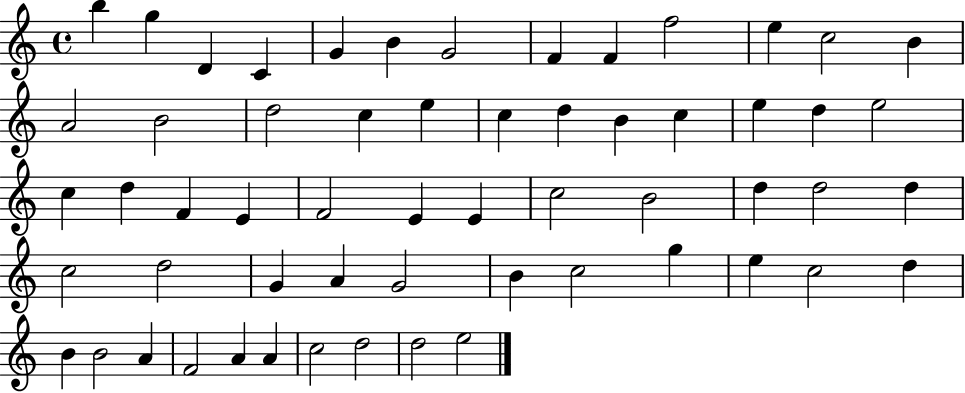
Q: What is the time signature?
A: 4/4